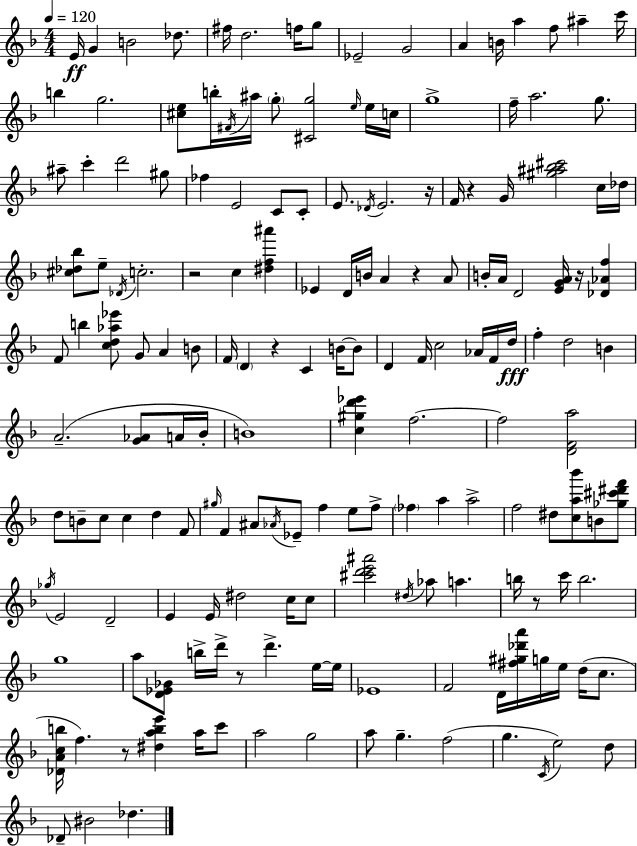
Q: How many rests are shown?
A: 9